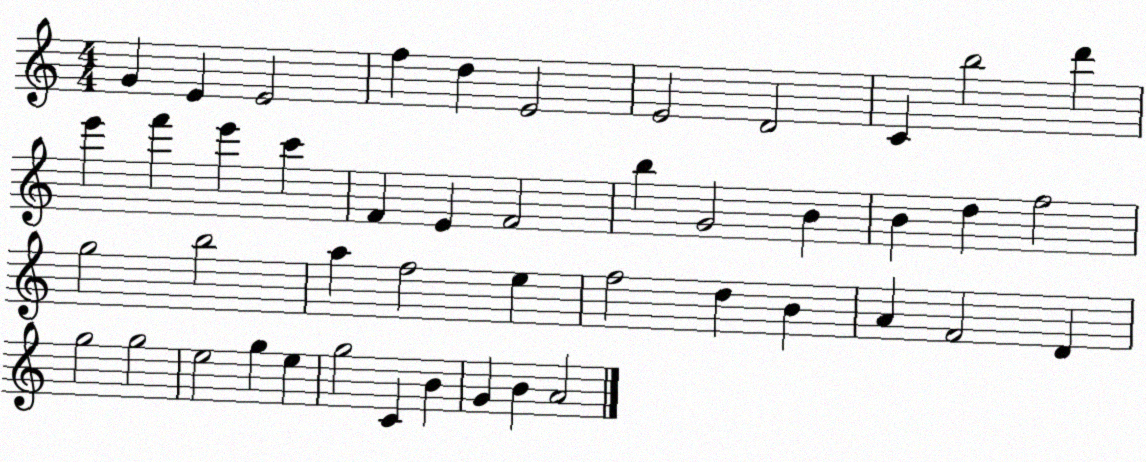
X:1
T:
M:4/4
L:1/8
K:C
G2 E2 E4 | f2 d2 E4 | E4 D4 | C2 b4 d'2 |
e'2 f'2 e'2 c'2 | F2 E2 F4 | b2 G4 B2 | B2 d2 f4 |
g4 b4 | a2 f4 e2 | f4 d2 B2 | A2 F4 D2 |
g4 g4 | e4 g2 e2 | g4 C2 B2 | G2 B2 A4 |]